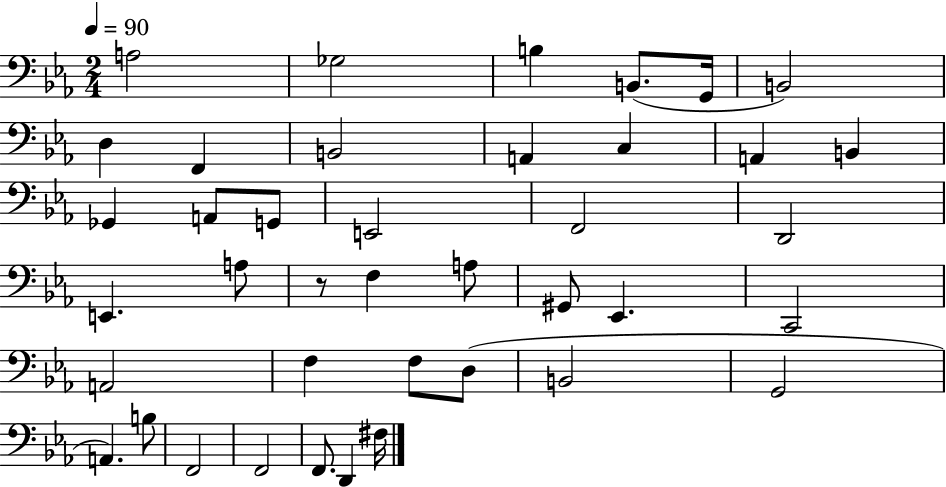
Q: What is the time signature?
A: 2/4